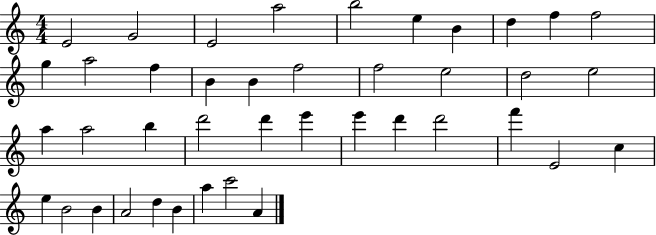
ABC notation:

X:1
T:
M:4/4
L:1/8
K:C
E4 G4 | E4 a4 | b4 e2 B2 | d2 f2 f4 |
g2 a4 f2 | B2 B2 f4 | f4 e4 | d4 e4 |
a2 a4 b2 | d'4 d'2 e'2 | e'2 d'2 d'4 | f'2 E4 c2 |
e2 B4 B2 | A4 d2 B2 | a2 c'4 A2 |]